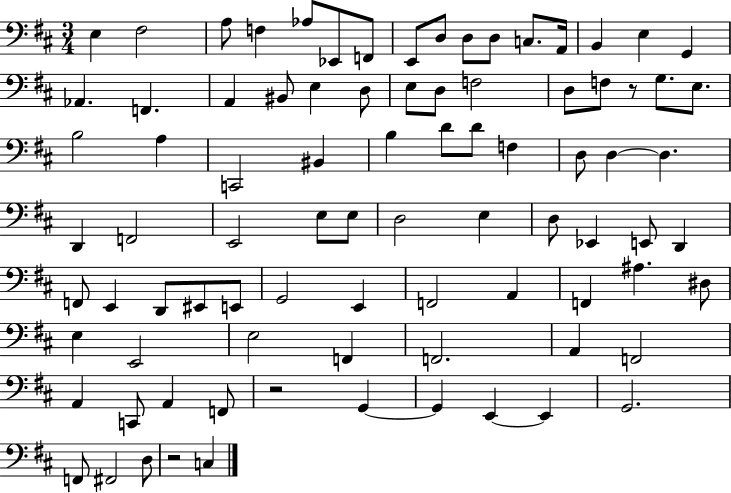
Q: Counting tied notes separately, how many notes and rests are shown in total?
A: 86